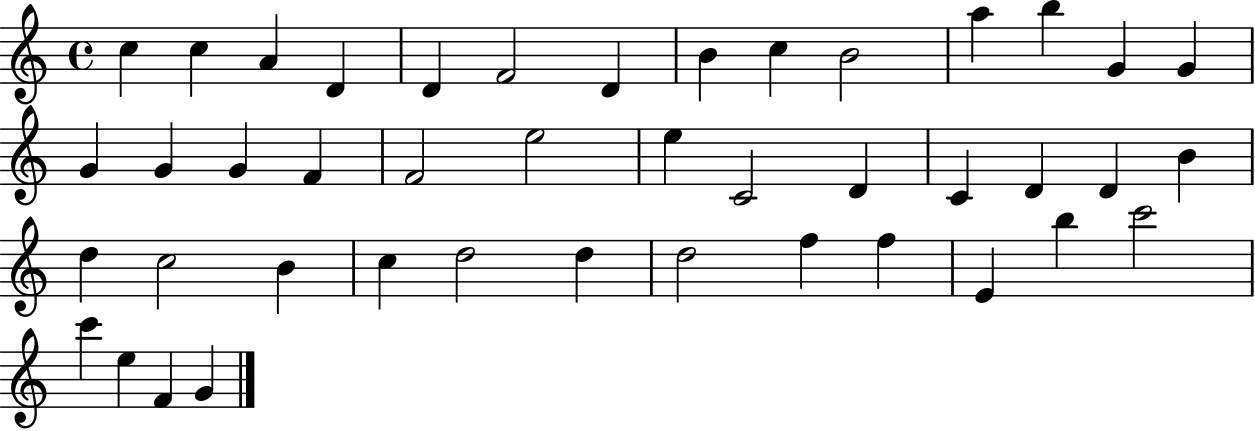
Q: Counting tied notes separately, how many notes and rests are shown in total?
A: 43